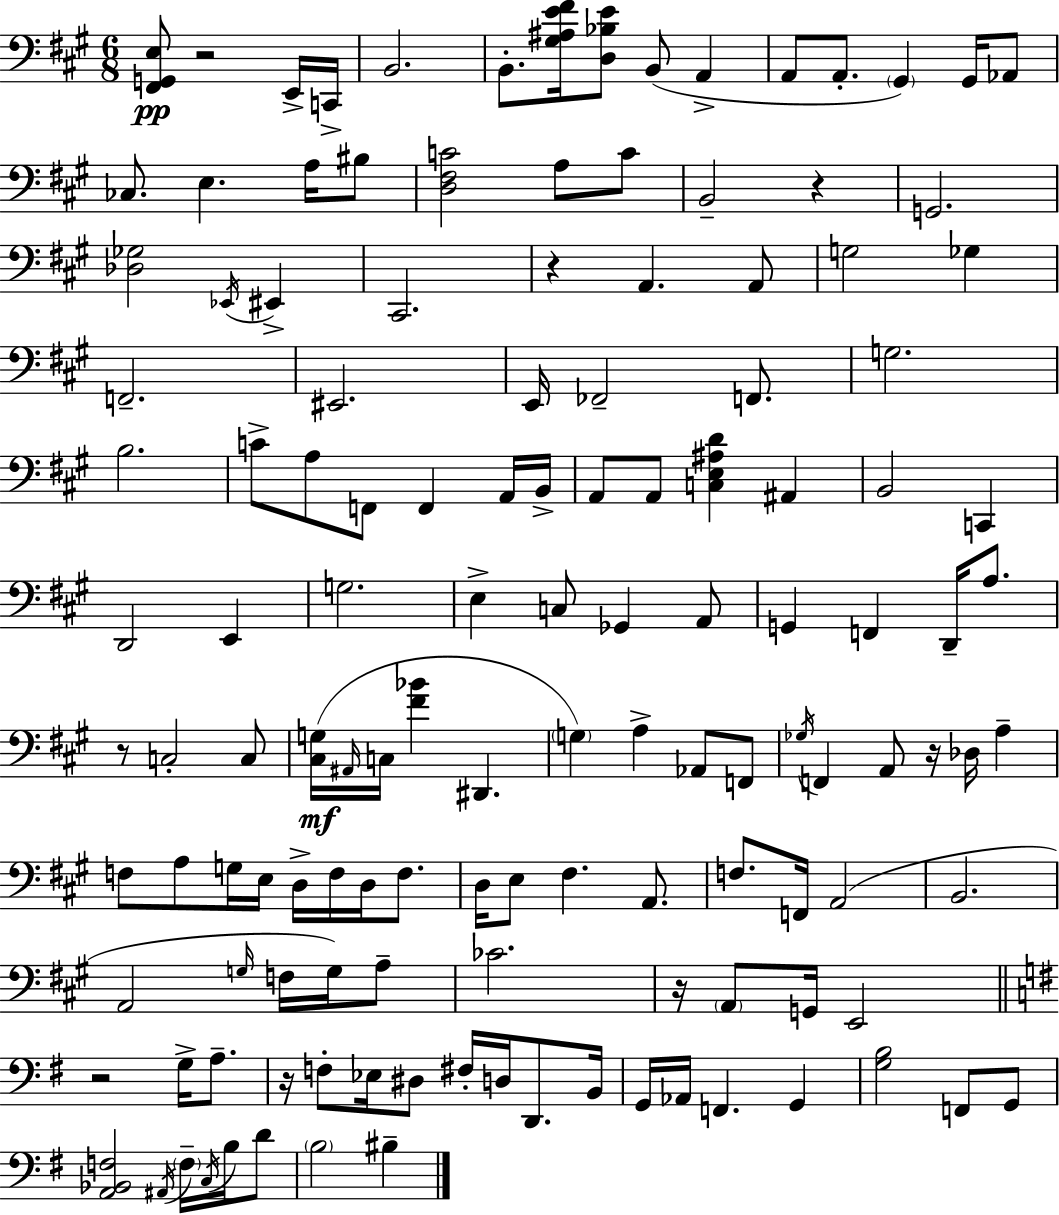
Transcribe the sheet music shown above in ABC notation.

X:1
T:
M:6/8
L:1/8
K:A clef=bass
!pp![F,,=G,,E,] z4 !accent!E,,/2 !accent!=C,,/2 | B,,6 | .B,,3/2 [G,^A,EF]/2 [D,_B,E] (=B,, !accent!=A,,2 | A,, .A,,3/2 G,,2) G,,/2 _A,, |
_C,3/2 E,3 A,/2 ^B, | [D,F,=C]4 A, =C | !tenuto!B,,4 z2 | =G,,6 |
[_D,_G,]4 {/_E,,/2} !accent!^E,,2 | C,,6 | z2 A,,3 A,, | =G,4 _G,2 |
!tenuto!=F,,6 | ^E,,6 | E,,/2 !tenuto!_F,,4 =F,,3/2 | =G,6 |
B,6 | !accent!=C A, =F,, =F,,2 A,,/2 !accent!B,,/2 | A,, A,, [=C,E,^A,D]2 ^A,,2 | B,,4 =C,,2 |
D,,4 E,,2 | =G,6 | !accent!E,2 =C, _G,,2 A,, | =G,,2 =F,,2 !tenuto!D,,/2 A,3/2 |
z .=C,4 =C, | (!mf![C,=G,]/2 {^A,,/2} =C,/2 [F_B]2 ^D,,3 | =G,2) !accent!A,2 _A,, =F,, | {/_G,/2} =F,,2 A,, z/2 _D,/2 !tenuto!A,2 |
=F, A, =G,/2 E,/2 !accent!D,/2 =F,/2 D,/2 =F,3/2 | D,/2 E, F,3 A,,3/2 | =F,3/2 =F,,/2 (A,,4 | B,,6 |
A,,4 {=G,/2} =F,/2 =G,/2) !tenuto!A, | _C6 | z/2 A,, =G,,/2 E,,4 ||
K:G clef=bass
z4 !accent!G,/2 !tenuto!A,3/2 | z/2 .=F, _E,/2 ^D, .^F,/2 =D,/2 =D,,3/2 B,,/2 | G,,/2 _A,,/2 =F,,3 G,,2 | [G,B,]4 =F,, G,, |
[A,,_B,,=F,]4 {/^A,,/2} !tenuto!=F,/2 {/C,/2} =B,/2 D | B,4 !tenuto!^B,2 |]